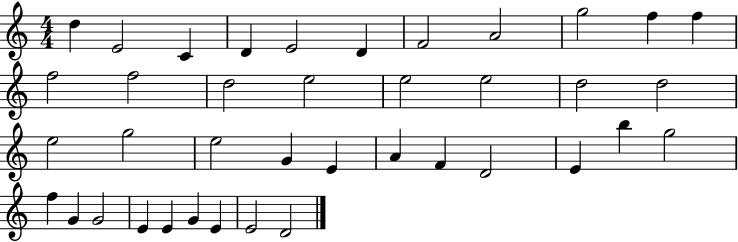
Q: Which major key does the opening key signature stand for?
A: C major